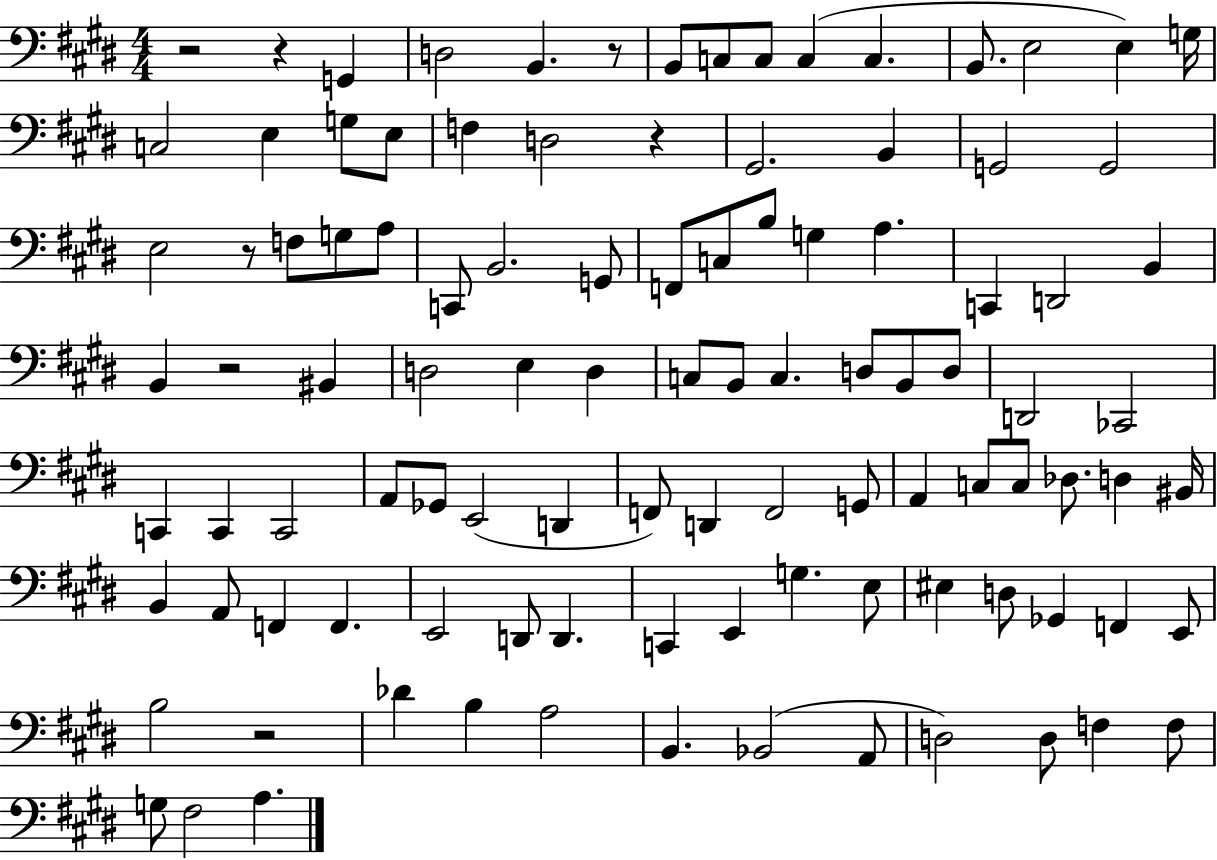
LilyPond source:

{
  \clef bass
  \numericTimeSignature
  \time 4/4
  \key e \major
  r2 r4 g,4 | d2 b,4. r8 | b,8 c8 c8 c4( c4. | b,8. e2 e4) g16 | \break c2 e4 g8 e8 | f4 d2 r4 | gis,2. b,4 | g,2 g,2 | \break e2 r8 f8 g8 a8 | c,8 b,2. g,8 | f,8 c8 b8 g4 a4. | c,4 d,2 b,4 | \break b,4 r2 bis,4 | d2 e4 d4 | c8 b,8 c4. d8 b,8 d8 | d,2 ces,2 | \break c,4 c,4 c,2 | a,8 ges,8 e,2( d,4 | f,8) d,4 f,2 g,8 | a,4 c8 c8 des8. d4 bis,16 | \break b,4 a,8 f,4 f,4. | e,2 d,8 d,4. | c,4 e,4 g4. e8 | eis4 d8 ges,4 f,4 e,8 | \break b2 r2 | des'4 b4 a2 | b,4. bes,2( a,8 | d2) d8 f4 f8 | \break g8 fis2 a4. | \bar "|."
}